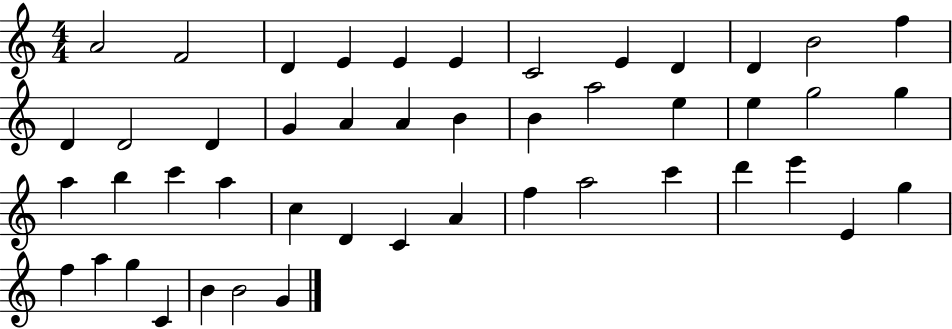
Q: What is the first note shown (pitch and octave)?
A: A4